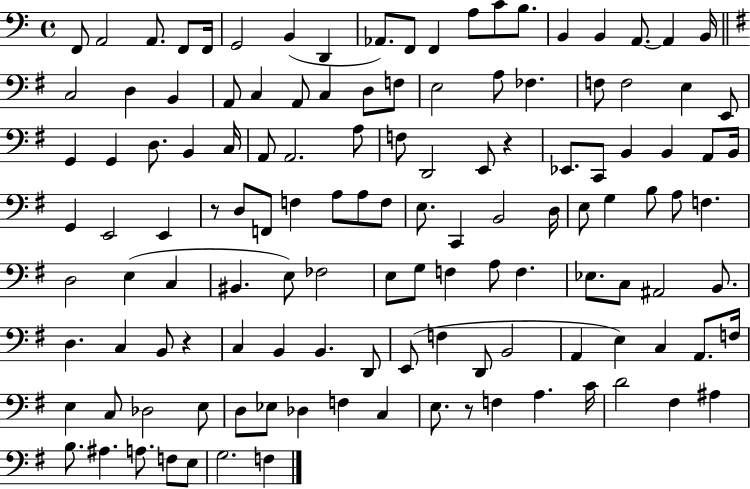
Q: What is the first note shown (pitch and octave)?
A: F2